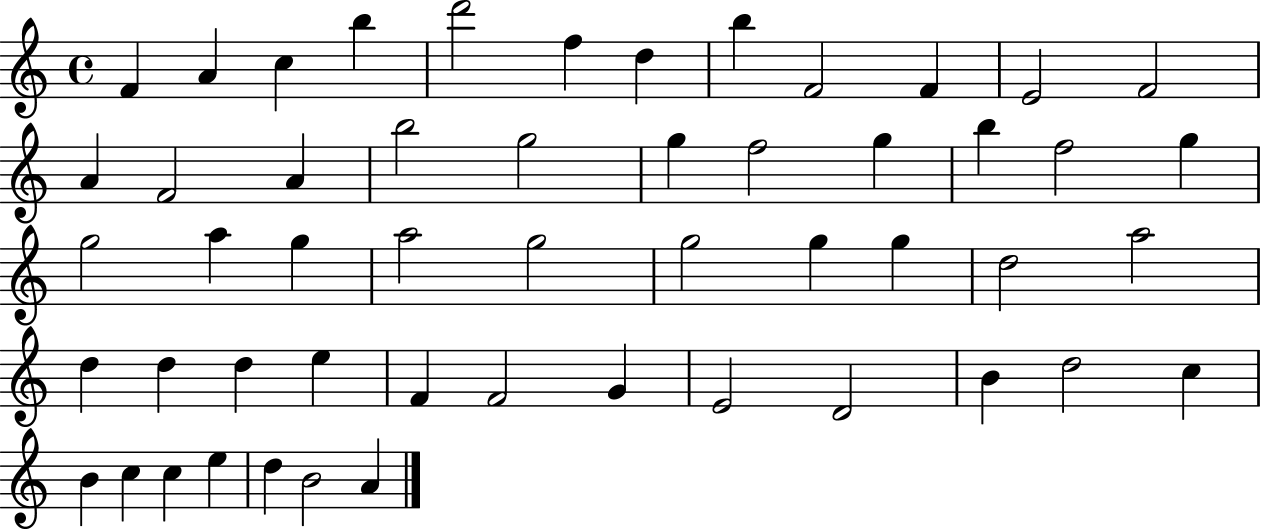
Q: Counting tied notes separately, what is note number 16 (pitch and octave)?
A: B5